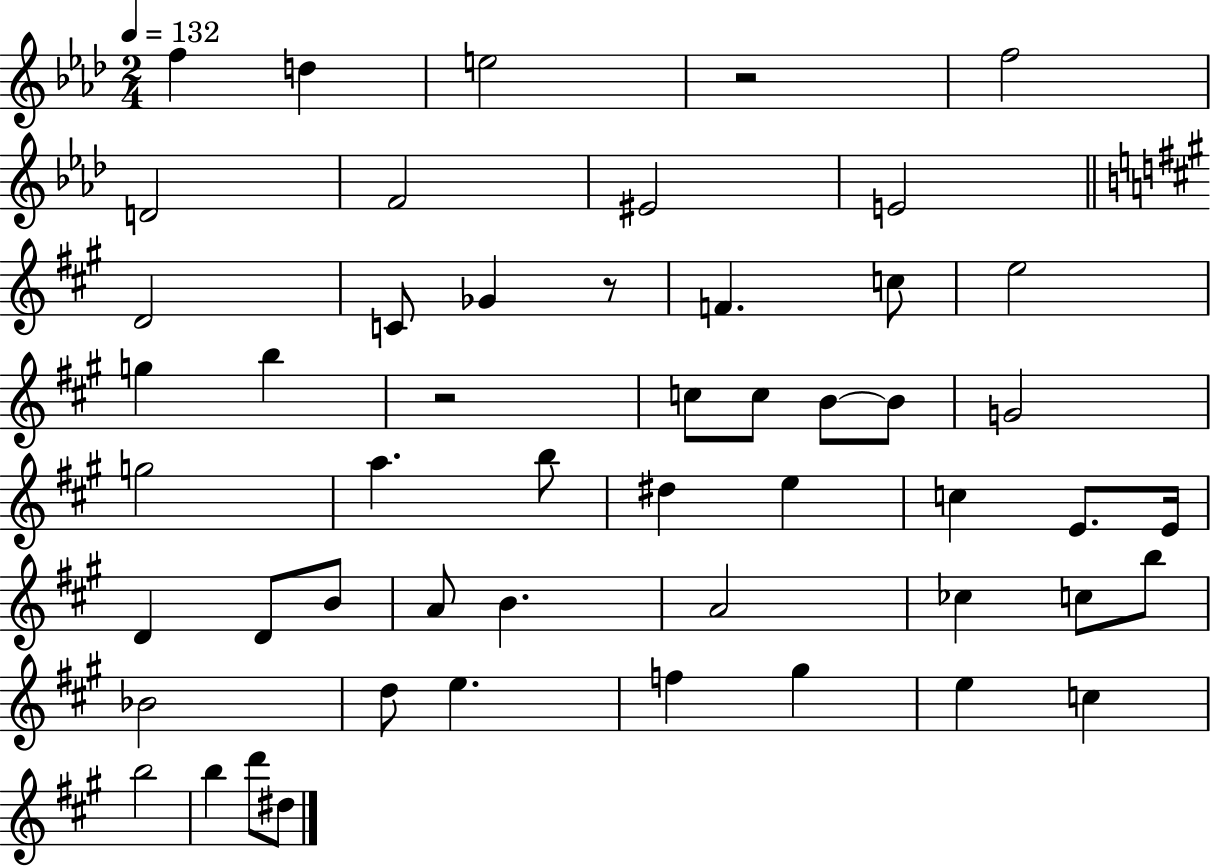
F5/q D5/q E5/h R/h F5/h D4/h F4/h E#4/h E4/h D4/h C4/e Gb4/q R/e F4/q. C5/e E5/h G5/q B5/q R/h C5/e C5/e B4/e B4/e G4/h G5/h A5/q. B5/e D#5/q E5/q C5/q E4/e. E4/s D4/q D4/e B4/e A4/e B4/q. A4/h Cb5/q C5/e B5/e Bb4/h D5/e E5/q. F5/q G#5/q E5/q C5/q B5/h B5/q D6/e D#5/e